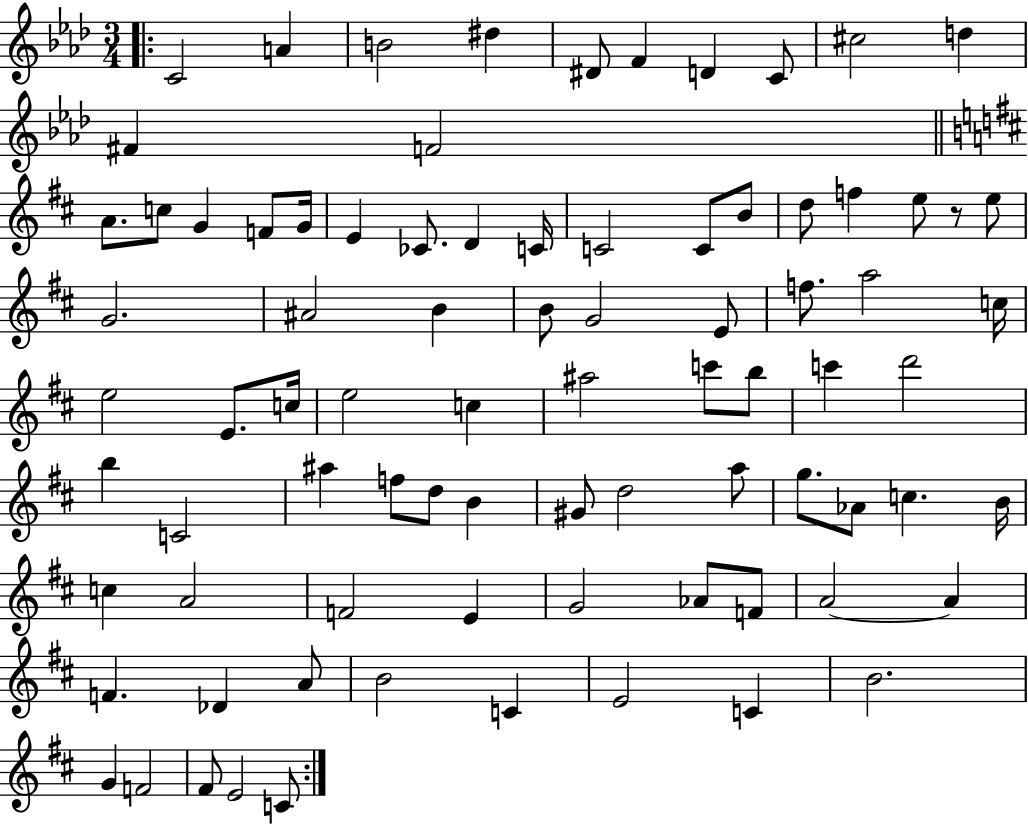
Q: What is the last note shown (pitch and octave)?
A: C4